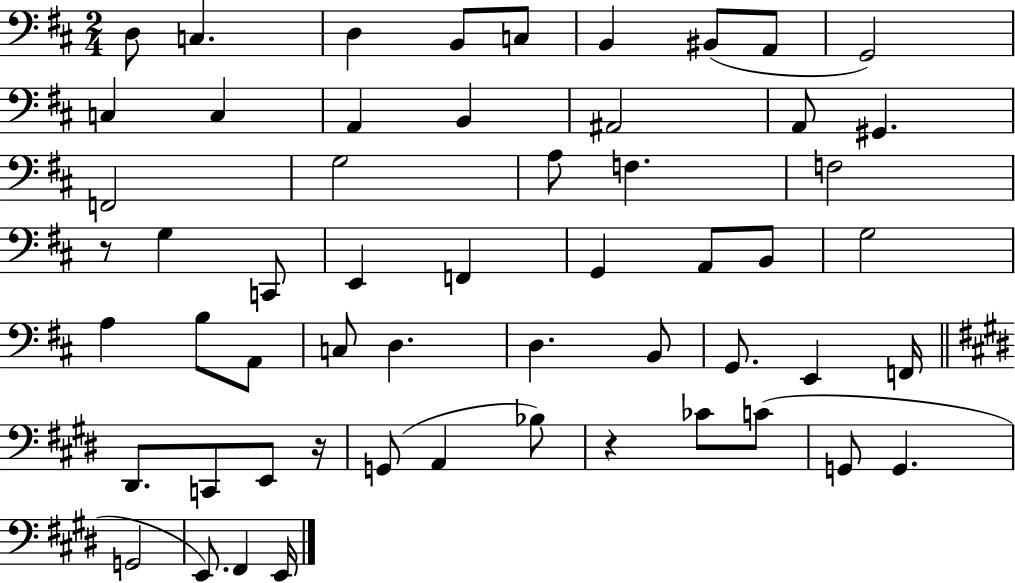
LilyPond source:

{
  \clef bass
  \numericTimeSignature
  \time 2/4
  \key d \major
  d8 c4. | d4 b,8 c8 | b,4 bis,8( a,8 | g,2) | \break c4 c4 | a,4 b,4 | ais,2 | a,8 gis,4. | \break f,2 | g2 | a8 f4. | f2 | \break r8 g4 c,8 | e,4 f,4 | g,4 a,8 b,8 | g2 | \break a4 b8 a,8 | c8 d4. | d4. b,8 | g,8. e,4 f,16 | \break \bar "||" \break \key e \major dis,8. c,8 e,8 r16 | g,8( a,4 bes8) | r4 ces'8 c'8( | g,8 g,4. | \break g,2 | e,8.) fis,4 e,16 | \bar "|."
}